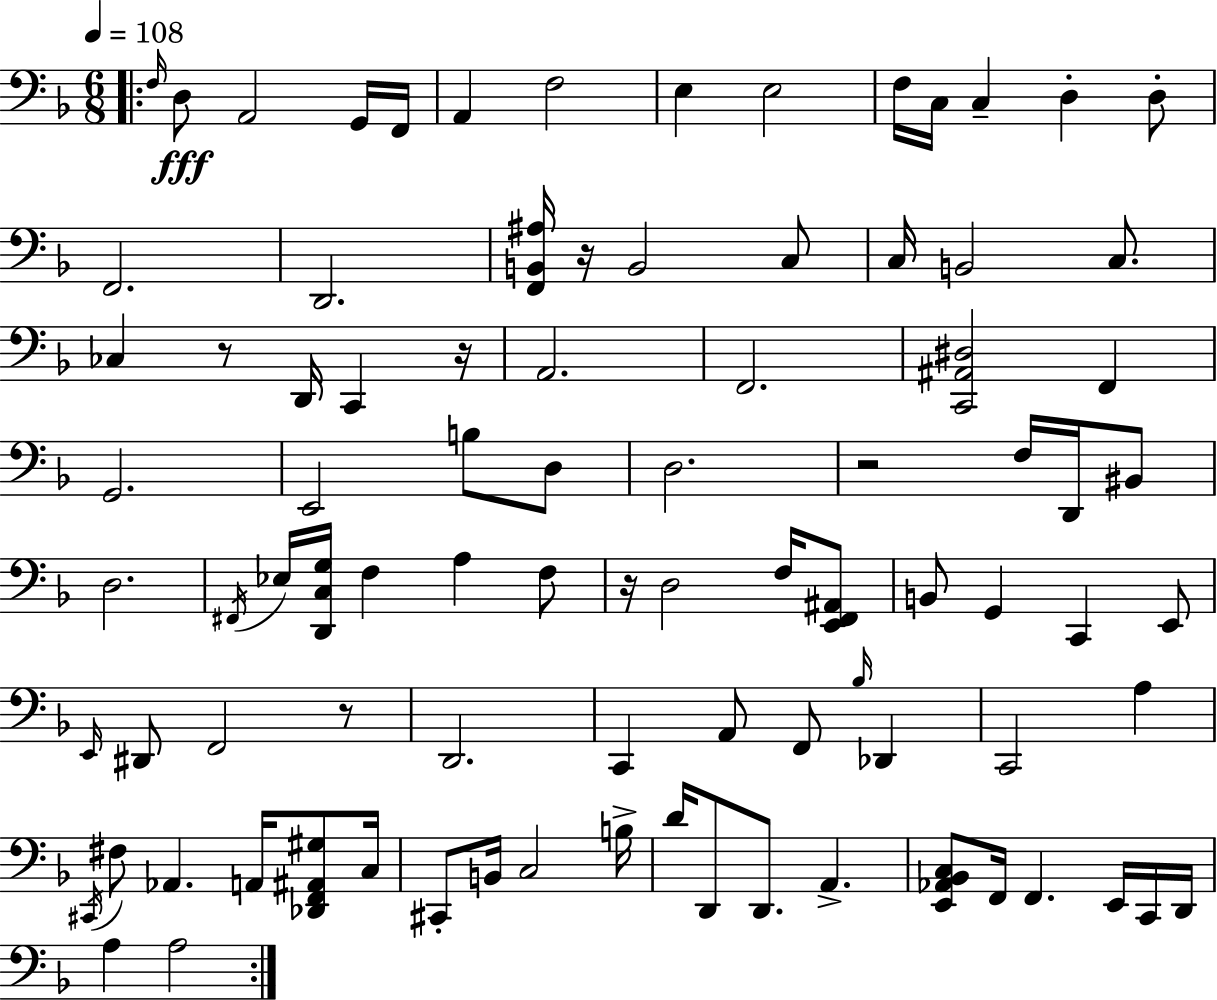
{F3/s} D3/e A2/h G2/s F2/s A2/q F3/h E3/q E3/h F3/s C3/s C3/q D3/q D3/e F2/h. D2/h. [F2,B2,A#3]/s R/s B2/h C3/e C3/s B2/h C3/e. Cb3/q R/e D2/s C2/q R/s A2/h. F2/h. [C2,A#2,D#3]/h F2/q G2/h. E2/h B3/e D3/e D3/h. R/h F3/s D2/s B#2/e D3/h. {F#2/s} Eb3/s [D2,C3,G3]/s F3/q A3/q F3/e R/s D3/h F3/s [E2,F2,A#2]/e B2/e G2/q C2/q E2/e {E2/s} D#2/e F2/h R/e D2/h. C2/q A2/e F2/e {Bb3/s} Db2/q C2/h A3/q {C#2/s} F#3/e Ab2/q. A2/s [Db2,F2,A#2,G#3]/e C3/s C#2/e B2/s C3/h B3/s D4/s D2/e D2/e. A2/q. [E2,Ab2,Bb2,C3]/e F2/s F2/q. E2/s C2/s D2/s A3/q A3/h